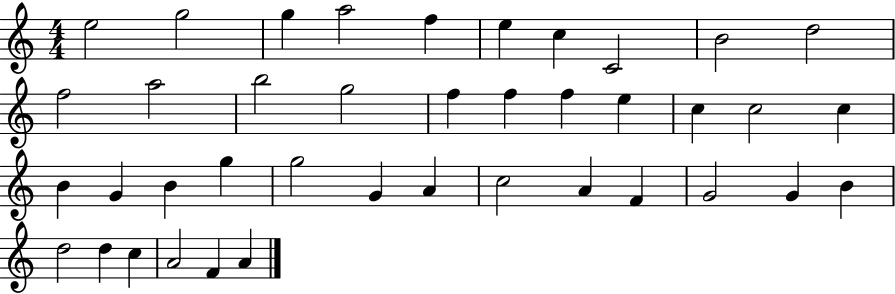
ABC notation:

X:1
T:
M:4/4
L:1/8
K:C
e4 g4 | g2 a4 f2 | e2 c2 C4 | B4 d4 |
f4 a4 | b4 g4 | f2 f2 f2 e2 | c2 c4 c2 |
B2 G2 B2 g2 | g4 G2 A2 | c4 A2 F2 | G4 G2 B2 |
d4 d2 c2 | A4 F2 A2 |]